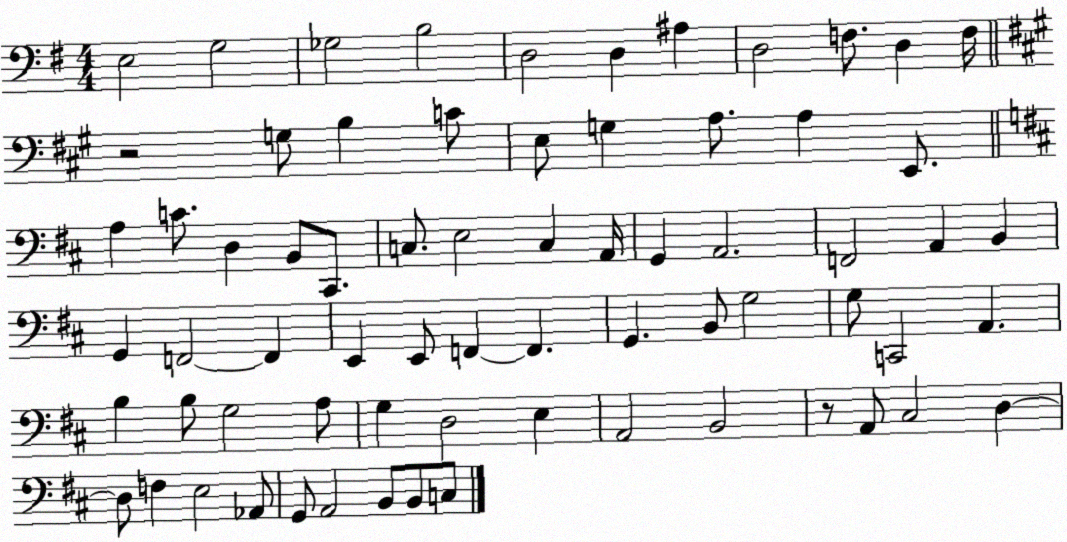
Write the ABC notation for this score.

X:1
T:
M:4/4
L:1/8
K:G clef=bass
E,4 G,4 | _G,4 B,4 | D,4 D,2 ^A,2 | D,4 =F,3/2 D,2 =F,/2 ||
K:A clef=bass
z4 =G, B,2 =C | E, =G,2 A,3/2 A,2 E,,3/2 ||
K:D clef=bass
A,2 =C3/2 D,2 B,, ^C,,3/2 | =C,3/2 E,4 =C,2 A,,/2 | G,,2 A,,6 | =F,,4 A,,2 B,,2 |
G,,2 =F,,4- =F,,2 | E,,2 E,, =F,,2- =F,,3 | G,,3 B,, G,4 | G, =C,,4 A,,3 |
B,2 B, G,4 A, | G,2 D,4 E,2 | A,,4 B,,4 | z A,, C,4 D,2- |
D, =F,2 E,4 _A,, | G,, A,,4 B,, B,, =C, |]